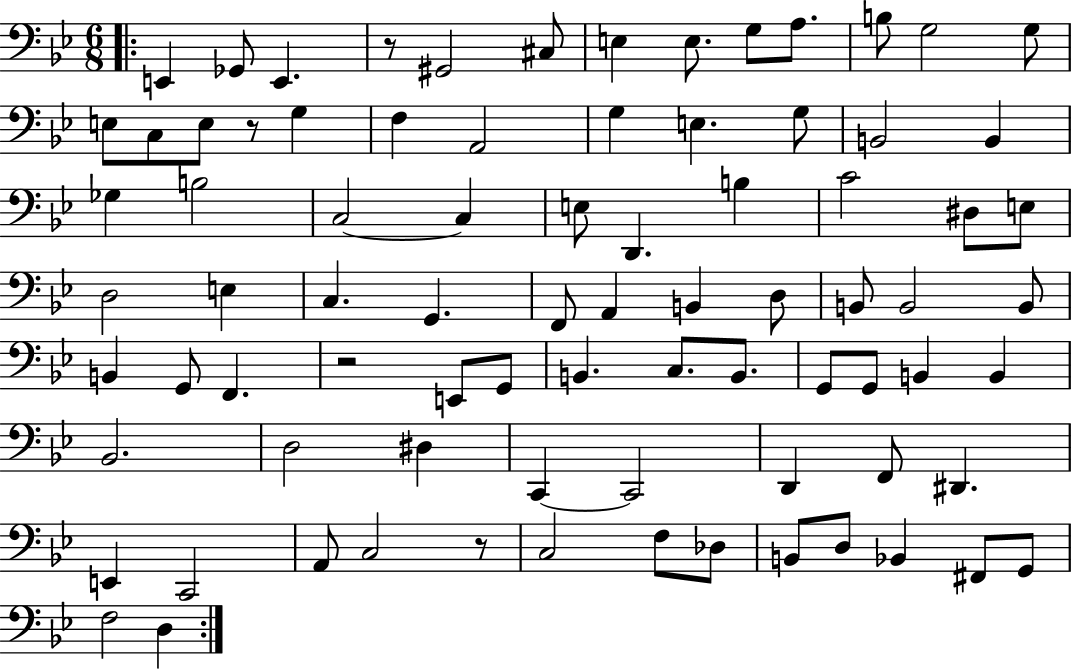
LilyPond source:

{
  \clef bass
  \numericTimeSignature
  \time 6/8
  \key bes \major
  \repeat volta 2 { \bar ".|:" e,4 ges,8 e,4. | r8 gis,2 cis8 | e4 e8. g8 a8. | b8 g2 g8 | \break e8 c8 e8 r8 g4 | f4 a,2 | g4 e4. g8 | b,2 b,4 | \break ges4 b2 | c2~ c4 | e8 d,4. b4 | c'2 dis8 e8 | \break d2 e4 | c4. g,4. | f,8 a,4 b,4 d8 | b,8 b,2 b,8 | \break b,4 g,8 f,4. | r2 e,8 g,8 | b,4. c8. b,8. | g,8 g,8 b,4 b,4 | \break bes,2. | d2 dis4 | c,4~ c,2 | d,4 f,8 dis,4. | \break e,4 c,2 | a,8 c2 r8 | c2 f8 des8 | b,8 d8 bes,4 fis,8 g,8 | \break f2 d4 | }
}